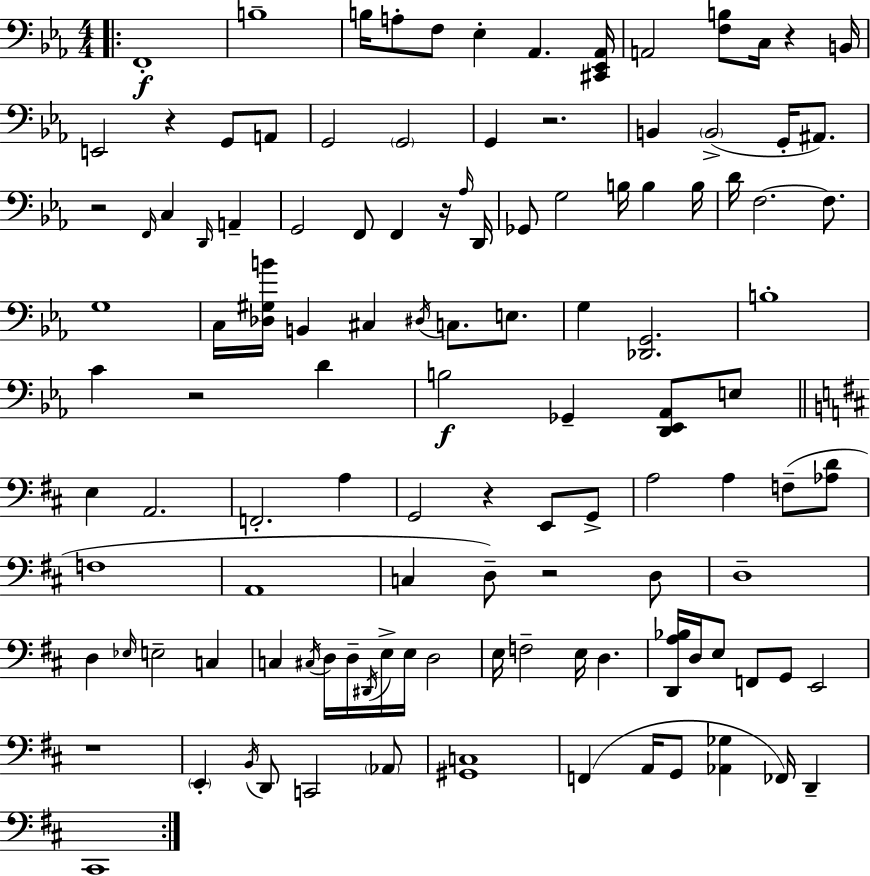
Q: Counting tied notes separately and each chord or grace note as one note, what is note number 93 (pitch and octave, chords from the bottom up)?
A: F2